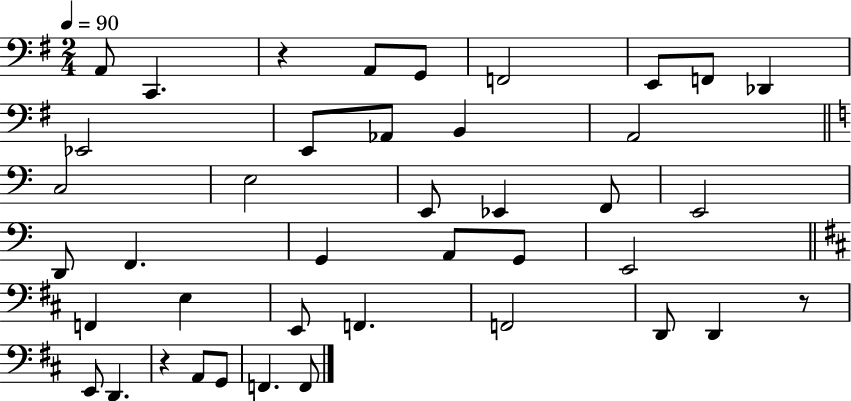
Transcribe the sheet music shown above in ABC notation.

X:1
T:
M:2/4
L:1/8
Q:1/4=90
K:G clef=bass
A,, C,,3 | z2 A,, G,, | =F,,4 | E,, =F,, _D,,2 |
_E,,4 | E,, _A,, B,,2 | A,,4 ||
K:Am clef=bass
C,4 | E,4 | E,, _E,,2 F,, | E,,4 |
D,, F,,3 | G,,2 A,, G,, | E,,4 ||
K:D clef=bass
=F,,2 E,2 | E,, =F,,3 | =F,,4 | D,, D,,2 z |
E,, D,,3 | z2 A,, G,, | =F,,3 =F,, |]